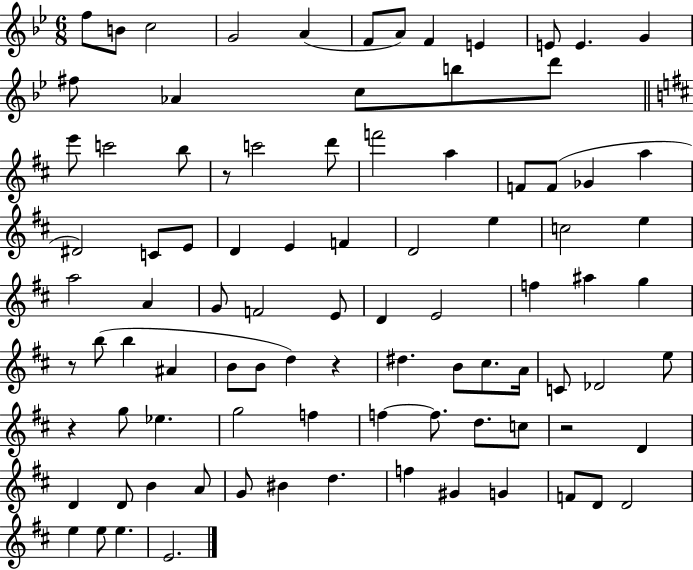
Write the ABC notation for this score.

X:1
T:
M:6/8
L:1/8
K:Bb
f =B c4 | G4 (A2 | F A) F2 =E2 | =E =E3 G2 |
^f _A2 c =b d' ||
K:Bm
e' =c'4 b | z =c'4 d' | =f'4 a2 | =F (=F _G2 a2 |
^D4) =C E | D2 E2 =F2 | D4 e2 | =c4 e2 |
a4 A2 | G =F4 E | D2 E4 | =f2 ^a2 g2 |
z (b b2 ^A2 | B B d2) z2 | ^d3 B c3/2 A/2 | =C _D4 e |
z2 g _e3 | g4 =f2 | =f2- =f3/2 d3/2 =c | z4 D2 |
D2 D B2 A | G ^B2 d3 | =f2 ^G2 =G2 | =F D D4 |
e2 e e3 | E6 |]